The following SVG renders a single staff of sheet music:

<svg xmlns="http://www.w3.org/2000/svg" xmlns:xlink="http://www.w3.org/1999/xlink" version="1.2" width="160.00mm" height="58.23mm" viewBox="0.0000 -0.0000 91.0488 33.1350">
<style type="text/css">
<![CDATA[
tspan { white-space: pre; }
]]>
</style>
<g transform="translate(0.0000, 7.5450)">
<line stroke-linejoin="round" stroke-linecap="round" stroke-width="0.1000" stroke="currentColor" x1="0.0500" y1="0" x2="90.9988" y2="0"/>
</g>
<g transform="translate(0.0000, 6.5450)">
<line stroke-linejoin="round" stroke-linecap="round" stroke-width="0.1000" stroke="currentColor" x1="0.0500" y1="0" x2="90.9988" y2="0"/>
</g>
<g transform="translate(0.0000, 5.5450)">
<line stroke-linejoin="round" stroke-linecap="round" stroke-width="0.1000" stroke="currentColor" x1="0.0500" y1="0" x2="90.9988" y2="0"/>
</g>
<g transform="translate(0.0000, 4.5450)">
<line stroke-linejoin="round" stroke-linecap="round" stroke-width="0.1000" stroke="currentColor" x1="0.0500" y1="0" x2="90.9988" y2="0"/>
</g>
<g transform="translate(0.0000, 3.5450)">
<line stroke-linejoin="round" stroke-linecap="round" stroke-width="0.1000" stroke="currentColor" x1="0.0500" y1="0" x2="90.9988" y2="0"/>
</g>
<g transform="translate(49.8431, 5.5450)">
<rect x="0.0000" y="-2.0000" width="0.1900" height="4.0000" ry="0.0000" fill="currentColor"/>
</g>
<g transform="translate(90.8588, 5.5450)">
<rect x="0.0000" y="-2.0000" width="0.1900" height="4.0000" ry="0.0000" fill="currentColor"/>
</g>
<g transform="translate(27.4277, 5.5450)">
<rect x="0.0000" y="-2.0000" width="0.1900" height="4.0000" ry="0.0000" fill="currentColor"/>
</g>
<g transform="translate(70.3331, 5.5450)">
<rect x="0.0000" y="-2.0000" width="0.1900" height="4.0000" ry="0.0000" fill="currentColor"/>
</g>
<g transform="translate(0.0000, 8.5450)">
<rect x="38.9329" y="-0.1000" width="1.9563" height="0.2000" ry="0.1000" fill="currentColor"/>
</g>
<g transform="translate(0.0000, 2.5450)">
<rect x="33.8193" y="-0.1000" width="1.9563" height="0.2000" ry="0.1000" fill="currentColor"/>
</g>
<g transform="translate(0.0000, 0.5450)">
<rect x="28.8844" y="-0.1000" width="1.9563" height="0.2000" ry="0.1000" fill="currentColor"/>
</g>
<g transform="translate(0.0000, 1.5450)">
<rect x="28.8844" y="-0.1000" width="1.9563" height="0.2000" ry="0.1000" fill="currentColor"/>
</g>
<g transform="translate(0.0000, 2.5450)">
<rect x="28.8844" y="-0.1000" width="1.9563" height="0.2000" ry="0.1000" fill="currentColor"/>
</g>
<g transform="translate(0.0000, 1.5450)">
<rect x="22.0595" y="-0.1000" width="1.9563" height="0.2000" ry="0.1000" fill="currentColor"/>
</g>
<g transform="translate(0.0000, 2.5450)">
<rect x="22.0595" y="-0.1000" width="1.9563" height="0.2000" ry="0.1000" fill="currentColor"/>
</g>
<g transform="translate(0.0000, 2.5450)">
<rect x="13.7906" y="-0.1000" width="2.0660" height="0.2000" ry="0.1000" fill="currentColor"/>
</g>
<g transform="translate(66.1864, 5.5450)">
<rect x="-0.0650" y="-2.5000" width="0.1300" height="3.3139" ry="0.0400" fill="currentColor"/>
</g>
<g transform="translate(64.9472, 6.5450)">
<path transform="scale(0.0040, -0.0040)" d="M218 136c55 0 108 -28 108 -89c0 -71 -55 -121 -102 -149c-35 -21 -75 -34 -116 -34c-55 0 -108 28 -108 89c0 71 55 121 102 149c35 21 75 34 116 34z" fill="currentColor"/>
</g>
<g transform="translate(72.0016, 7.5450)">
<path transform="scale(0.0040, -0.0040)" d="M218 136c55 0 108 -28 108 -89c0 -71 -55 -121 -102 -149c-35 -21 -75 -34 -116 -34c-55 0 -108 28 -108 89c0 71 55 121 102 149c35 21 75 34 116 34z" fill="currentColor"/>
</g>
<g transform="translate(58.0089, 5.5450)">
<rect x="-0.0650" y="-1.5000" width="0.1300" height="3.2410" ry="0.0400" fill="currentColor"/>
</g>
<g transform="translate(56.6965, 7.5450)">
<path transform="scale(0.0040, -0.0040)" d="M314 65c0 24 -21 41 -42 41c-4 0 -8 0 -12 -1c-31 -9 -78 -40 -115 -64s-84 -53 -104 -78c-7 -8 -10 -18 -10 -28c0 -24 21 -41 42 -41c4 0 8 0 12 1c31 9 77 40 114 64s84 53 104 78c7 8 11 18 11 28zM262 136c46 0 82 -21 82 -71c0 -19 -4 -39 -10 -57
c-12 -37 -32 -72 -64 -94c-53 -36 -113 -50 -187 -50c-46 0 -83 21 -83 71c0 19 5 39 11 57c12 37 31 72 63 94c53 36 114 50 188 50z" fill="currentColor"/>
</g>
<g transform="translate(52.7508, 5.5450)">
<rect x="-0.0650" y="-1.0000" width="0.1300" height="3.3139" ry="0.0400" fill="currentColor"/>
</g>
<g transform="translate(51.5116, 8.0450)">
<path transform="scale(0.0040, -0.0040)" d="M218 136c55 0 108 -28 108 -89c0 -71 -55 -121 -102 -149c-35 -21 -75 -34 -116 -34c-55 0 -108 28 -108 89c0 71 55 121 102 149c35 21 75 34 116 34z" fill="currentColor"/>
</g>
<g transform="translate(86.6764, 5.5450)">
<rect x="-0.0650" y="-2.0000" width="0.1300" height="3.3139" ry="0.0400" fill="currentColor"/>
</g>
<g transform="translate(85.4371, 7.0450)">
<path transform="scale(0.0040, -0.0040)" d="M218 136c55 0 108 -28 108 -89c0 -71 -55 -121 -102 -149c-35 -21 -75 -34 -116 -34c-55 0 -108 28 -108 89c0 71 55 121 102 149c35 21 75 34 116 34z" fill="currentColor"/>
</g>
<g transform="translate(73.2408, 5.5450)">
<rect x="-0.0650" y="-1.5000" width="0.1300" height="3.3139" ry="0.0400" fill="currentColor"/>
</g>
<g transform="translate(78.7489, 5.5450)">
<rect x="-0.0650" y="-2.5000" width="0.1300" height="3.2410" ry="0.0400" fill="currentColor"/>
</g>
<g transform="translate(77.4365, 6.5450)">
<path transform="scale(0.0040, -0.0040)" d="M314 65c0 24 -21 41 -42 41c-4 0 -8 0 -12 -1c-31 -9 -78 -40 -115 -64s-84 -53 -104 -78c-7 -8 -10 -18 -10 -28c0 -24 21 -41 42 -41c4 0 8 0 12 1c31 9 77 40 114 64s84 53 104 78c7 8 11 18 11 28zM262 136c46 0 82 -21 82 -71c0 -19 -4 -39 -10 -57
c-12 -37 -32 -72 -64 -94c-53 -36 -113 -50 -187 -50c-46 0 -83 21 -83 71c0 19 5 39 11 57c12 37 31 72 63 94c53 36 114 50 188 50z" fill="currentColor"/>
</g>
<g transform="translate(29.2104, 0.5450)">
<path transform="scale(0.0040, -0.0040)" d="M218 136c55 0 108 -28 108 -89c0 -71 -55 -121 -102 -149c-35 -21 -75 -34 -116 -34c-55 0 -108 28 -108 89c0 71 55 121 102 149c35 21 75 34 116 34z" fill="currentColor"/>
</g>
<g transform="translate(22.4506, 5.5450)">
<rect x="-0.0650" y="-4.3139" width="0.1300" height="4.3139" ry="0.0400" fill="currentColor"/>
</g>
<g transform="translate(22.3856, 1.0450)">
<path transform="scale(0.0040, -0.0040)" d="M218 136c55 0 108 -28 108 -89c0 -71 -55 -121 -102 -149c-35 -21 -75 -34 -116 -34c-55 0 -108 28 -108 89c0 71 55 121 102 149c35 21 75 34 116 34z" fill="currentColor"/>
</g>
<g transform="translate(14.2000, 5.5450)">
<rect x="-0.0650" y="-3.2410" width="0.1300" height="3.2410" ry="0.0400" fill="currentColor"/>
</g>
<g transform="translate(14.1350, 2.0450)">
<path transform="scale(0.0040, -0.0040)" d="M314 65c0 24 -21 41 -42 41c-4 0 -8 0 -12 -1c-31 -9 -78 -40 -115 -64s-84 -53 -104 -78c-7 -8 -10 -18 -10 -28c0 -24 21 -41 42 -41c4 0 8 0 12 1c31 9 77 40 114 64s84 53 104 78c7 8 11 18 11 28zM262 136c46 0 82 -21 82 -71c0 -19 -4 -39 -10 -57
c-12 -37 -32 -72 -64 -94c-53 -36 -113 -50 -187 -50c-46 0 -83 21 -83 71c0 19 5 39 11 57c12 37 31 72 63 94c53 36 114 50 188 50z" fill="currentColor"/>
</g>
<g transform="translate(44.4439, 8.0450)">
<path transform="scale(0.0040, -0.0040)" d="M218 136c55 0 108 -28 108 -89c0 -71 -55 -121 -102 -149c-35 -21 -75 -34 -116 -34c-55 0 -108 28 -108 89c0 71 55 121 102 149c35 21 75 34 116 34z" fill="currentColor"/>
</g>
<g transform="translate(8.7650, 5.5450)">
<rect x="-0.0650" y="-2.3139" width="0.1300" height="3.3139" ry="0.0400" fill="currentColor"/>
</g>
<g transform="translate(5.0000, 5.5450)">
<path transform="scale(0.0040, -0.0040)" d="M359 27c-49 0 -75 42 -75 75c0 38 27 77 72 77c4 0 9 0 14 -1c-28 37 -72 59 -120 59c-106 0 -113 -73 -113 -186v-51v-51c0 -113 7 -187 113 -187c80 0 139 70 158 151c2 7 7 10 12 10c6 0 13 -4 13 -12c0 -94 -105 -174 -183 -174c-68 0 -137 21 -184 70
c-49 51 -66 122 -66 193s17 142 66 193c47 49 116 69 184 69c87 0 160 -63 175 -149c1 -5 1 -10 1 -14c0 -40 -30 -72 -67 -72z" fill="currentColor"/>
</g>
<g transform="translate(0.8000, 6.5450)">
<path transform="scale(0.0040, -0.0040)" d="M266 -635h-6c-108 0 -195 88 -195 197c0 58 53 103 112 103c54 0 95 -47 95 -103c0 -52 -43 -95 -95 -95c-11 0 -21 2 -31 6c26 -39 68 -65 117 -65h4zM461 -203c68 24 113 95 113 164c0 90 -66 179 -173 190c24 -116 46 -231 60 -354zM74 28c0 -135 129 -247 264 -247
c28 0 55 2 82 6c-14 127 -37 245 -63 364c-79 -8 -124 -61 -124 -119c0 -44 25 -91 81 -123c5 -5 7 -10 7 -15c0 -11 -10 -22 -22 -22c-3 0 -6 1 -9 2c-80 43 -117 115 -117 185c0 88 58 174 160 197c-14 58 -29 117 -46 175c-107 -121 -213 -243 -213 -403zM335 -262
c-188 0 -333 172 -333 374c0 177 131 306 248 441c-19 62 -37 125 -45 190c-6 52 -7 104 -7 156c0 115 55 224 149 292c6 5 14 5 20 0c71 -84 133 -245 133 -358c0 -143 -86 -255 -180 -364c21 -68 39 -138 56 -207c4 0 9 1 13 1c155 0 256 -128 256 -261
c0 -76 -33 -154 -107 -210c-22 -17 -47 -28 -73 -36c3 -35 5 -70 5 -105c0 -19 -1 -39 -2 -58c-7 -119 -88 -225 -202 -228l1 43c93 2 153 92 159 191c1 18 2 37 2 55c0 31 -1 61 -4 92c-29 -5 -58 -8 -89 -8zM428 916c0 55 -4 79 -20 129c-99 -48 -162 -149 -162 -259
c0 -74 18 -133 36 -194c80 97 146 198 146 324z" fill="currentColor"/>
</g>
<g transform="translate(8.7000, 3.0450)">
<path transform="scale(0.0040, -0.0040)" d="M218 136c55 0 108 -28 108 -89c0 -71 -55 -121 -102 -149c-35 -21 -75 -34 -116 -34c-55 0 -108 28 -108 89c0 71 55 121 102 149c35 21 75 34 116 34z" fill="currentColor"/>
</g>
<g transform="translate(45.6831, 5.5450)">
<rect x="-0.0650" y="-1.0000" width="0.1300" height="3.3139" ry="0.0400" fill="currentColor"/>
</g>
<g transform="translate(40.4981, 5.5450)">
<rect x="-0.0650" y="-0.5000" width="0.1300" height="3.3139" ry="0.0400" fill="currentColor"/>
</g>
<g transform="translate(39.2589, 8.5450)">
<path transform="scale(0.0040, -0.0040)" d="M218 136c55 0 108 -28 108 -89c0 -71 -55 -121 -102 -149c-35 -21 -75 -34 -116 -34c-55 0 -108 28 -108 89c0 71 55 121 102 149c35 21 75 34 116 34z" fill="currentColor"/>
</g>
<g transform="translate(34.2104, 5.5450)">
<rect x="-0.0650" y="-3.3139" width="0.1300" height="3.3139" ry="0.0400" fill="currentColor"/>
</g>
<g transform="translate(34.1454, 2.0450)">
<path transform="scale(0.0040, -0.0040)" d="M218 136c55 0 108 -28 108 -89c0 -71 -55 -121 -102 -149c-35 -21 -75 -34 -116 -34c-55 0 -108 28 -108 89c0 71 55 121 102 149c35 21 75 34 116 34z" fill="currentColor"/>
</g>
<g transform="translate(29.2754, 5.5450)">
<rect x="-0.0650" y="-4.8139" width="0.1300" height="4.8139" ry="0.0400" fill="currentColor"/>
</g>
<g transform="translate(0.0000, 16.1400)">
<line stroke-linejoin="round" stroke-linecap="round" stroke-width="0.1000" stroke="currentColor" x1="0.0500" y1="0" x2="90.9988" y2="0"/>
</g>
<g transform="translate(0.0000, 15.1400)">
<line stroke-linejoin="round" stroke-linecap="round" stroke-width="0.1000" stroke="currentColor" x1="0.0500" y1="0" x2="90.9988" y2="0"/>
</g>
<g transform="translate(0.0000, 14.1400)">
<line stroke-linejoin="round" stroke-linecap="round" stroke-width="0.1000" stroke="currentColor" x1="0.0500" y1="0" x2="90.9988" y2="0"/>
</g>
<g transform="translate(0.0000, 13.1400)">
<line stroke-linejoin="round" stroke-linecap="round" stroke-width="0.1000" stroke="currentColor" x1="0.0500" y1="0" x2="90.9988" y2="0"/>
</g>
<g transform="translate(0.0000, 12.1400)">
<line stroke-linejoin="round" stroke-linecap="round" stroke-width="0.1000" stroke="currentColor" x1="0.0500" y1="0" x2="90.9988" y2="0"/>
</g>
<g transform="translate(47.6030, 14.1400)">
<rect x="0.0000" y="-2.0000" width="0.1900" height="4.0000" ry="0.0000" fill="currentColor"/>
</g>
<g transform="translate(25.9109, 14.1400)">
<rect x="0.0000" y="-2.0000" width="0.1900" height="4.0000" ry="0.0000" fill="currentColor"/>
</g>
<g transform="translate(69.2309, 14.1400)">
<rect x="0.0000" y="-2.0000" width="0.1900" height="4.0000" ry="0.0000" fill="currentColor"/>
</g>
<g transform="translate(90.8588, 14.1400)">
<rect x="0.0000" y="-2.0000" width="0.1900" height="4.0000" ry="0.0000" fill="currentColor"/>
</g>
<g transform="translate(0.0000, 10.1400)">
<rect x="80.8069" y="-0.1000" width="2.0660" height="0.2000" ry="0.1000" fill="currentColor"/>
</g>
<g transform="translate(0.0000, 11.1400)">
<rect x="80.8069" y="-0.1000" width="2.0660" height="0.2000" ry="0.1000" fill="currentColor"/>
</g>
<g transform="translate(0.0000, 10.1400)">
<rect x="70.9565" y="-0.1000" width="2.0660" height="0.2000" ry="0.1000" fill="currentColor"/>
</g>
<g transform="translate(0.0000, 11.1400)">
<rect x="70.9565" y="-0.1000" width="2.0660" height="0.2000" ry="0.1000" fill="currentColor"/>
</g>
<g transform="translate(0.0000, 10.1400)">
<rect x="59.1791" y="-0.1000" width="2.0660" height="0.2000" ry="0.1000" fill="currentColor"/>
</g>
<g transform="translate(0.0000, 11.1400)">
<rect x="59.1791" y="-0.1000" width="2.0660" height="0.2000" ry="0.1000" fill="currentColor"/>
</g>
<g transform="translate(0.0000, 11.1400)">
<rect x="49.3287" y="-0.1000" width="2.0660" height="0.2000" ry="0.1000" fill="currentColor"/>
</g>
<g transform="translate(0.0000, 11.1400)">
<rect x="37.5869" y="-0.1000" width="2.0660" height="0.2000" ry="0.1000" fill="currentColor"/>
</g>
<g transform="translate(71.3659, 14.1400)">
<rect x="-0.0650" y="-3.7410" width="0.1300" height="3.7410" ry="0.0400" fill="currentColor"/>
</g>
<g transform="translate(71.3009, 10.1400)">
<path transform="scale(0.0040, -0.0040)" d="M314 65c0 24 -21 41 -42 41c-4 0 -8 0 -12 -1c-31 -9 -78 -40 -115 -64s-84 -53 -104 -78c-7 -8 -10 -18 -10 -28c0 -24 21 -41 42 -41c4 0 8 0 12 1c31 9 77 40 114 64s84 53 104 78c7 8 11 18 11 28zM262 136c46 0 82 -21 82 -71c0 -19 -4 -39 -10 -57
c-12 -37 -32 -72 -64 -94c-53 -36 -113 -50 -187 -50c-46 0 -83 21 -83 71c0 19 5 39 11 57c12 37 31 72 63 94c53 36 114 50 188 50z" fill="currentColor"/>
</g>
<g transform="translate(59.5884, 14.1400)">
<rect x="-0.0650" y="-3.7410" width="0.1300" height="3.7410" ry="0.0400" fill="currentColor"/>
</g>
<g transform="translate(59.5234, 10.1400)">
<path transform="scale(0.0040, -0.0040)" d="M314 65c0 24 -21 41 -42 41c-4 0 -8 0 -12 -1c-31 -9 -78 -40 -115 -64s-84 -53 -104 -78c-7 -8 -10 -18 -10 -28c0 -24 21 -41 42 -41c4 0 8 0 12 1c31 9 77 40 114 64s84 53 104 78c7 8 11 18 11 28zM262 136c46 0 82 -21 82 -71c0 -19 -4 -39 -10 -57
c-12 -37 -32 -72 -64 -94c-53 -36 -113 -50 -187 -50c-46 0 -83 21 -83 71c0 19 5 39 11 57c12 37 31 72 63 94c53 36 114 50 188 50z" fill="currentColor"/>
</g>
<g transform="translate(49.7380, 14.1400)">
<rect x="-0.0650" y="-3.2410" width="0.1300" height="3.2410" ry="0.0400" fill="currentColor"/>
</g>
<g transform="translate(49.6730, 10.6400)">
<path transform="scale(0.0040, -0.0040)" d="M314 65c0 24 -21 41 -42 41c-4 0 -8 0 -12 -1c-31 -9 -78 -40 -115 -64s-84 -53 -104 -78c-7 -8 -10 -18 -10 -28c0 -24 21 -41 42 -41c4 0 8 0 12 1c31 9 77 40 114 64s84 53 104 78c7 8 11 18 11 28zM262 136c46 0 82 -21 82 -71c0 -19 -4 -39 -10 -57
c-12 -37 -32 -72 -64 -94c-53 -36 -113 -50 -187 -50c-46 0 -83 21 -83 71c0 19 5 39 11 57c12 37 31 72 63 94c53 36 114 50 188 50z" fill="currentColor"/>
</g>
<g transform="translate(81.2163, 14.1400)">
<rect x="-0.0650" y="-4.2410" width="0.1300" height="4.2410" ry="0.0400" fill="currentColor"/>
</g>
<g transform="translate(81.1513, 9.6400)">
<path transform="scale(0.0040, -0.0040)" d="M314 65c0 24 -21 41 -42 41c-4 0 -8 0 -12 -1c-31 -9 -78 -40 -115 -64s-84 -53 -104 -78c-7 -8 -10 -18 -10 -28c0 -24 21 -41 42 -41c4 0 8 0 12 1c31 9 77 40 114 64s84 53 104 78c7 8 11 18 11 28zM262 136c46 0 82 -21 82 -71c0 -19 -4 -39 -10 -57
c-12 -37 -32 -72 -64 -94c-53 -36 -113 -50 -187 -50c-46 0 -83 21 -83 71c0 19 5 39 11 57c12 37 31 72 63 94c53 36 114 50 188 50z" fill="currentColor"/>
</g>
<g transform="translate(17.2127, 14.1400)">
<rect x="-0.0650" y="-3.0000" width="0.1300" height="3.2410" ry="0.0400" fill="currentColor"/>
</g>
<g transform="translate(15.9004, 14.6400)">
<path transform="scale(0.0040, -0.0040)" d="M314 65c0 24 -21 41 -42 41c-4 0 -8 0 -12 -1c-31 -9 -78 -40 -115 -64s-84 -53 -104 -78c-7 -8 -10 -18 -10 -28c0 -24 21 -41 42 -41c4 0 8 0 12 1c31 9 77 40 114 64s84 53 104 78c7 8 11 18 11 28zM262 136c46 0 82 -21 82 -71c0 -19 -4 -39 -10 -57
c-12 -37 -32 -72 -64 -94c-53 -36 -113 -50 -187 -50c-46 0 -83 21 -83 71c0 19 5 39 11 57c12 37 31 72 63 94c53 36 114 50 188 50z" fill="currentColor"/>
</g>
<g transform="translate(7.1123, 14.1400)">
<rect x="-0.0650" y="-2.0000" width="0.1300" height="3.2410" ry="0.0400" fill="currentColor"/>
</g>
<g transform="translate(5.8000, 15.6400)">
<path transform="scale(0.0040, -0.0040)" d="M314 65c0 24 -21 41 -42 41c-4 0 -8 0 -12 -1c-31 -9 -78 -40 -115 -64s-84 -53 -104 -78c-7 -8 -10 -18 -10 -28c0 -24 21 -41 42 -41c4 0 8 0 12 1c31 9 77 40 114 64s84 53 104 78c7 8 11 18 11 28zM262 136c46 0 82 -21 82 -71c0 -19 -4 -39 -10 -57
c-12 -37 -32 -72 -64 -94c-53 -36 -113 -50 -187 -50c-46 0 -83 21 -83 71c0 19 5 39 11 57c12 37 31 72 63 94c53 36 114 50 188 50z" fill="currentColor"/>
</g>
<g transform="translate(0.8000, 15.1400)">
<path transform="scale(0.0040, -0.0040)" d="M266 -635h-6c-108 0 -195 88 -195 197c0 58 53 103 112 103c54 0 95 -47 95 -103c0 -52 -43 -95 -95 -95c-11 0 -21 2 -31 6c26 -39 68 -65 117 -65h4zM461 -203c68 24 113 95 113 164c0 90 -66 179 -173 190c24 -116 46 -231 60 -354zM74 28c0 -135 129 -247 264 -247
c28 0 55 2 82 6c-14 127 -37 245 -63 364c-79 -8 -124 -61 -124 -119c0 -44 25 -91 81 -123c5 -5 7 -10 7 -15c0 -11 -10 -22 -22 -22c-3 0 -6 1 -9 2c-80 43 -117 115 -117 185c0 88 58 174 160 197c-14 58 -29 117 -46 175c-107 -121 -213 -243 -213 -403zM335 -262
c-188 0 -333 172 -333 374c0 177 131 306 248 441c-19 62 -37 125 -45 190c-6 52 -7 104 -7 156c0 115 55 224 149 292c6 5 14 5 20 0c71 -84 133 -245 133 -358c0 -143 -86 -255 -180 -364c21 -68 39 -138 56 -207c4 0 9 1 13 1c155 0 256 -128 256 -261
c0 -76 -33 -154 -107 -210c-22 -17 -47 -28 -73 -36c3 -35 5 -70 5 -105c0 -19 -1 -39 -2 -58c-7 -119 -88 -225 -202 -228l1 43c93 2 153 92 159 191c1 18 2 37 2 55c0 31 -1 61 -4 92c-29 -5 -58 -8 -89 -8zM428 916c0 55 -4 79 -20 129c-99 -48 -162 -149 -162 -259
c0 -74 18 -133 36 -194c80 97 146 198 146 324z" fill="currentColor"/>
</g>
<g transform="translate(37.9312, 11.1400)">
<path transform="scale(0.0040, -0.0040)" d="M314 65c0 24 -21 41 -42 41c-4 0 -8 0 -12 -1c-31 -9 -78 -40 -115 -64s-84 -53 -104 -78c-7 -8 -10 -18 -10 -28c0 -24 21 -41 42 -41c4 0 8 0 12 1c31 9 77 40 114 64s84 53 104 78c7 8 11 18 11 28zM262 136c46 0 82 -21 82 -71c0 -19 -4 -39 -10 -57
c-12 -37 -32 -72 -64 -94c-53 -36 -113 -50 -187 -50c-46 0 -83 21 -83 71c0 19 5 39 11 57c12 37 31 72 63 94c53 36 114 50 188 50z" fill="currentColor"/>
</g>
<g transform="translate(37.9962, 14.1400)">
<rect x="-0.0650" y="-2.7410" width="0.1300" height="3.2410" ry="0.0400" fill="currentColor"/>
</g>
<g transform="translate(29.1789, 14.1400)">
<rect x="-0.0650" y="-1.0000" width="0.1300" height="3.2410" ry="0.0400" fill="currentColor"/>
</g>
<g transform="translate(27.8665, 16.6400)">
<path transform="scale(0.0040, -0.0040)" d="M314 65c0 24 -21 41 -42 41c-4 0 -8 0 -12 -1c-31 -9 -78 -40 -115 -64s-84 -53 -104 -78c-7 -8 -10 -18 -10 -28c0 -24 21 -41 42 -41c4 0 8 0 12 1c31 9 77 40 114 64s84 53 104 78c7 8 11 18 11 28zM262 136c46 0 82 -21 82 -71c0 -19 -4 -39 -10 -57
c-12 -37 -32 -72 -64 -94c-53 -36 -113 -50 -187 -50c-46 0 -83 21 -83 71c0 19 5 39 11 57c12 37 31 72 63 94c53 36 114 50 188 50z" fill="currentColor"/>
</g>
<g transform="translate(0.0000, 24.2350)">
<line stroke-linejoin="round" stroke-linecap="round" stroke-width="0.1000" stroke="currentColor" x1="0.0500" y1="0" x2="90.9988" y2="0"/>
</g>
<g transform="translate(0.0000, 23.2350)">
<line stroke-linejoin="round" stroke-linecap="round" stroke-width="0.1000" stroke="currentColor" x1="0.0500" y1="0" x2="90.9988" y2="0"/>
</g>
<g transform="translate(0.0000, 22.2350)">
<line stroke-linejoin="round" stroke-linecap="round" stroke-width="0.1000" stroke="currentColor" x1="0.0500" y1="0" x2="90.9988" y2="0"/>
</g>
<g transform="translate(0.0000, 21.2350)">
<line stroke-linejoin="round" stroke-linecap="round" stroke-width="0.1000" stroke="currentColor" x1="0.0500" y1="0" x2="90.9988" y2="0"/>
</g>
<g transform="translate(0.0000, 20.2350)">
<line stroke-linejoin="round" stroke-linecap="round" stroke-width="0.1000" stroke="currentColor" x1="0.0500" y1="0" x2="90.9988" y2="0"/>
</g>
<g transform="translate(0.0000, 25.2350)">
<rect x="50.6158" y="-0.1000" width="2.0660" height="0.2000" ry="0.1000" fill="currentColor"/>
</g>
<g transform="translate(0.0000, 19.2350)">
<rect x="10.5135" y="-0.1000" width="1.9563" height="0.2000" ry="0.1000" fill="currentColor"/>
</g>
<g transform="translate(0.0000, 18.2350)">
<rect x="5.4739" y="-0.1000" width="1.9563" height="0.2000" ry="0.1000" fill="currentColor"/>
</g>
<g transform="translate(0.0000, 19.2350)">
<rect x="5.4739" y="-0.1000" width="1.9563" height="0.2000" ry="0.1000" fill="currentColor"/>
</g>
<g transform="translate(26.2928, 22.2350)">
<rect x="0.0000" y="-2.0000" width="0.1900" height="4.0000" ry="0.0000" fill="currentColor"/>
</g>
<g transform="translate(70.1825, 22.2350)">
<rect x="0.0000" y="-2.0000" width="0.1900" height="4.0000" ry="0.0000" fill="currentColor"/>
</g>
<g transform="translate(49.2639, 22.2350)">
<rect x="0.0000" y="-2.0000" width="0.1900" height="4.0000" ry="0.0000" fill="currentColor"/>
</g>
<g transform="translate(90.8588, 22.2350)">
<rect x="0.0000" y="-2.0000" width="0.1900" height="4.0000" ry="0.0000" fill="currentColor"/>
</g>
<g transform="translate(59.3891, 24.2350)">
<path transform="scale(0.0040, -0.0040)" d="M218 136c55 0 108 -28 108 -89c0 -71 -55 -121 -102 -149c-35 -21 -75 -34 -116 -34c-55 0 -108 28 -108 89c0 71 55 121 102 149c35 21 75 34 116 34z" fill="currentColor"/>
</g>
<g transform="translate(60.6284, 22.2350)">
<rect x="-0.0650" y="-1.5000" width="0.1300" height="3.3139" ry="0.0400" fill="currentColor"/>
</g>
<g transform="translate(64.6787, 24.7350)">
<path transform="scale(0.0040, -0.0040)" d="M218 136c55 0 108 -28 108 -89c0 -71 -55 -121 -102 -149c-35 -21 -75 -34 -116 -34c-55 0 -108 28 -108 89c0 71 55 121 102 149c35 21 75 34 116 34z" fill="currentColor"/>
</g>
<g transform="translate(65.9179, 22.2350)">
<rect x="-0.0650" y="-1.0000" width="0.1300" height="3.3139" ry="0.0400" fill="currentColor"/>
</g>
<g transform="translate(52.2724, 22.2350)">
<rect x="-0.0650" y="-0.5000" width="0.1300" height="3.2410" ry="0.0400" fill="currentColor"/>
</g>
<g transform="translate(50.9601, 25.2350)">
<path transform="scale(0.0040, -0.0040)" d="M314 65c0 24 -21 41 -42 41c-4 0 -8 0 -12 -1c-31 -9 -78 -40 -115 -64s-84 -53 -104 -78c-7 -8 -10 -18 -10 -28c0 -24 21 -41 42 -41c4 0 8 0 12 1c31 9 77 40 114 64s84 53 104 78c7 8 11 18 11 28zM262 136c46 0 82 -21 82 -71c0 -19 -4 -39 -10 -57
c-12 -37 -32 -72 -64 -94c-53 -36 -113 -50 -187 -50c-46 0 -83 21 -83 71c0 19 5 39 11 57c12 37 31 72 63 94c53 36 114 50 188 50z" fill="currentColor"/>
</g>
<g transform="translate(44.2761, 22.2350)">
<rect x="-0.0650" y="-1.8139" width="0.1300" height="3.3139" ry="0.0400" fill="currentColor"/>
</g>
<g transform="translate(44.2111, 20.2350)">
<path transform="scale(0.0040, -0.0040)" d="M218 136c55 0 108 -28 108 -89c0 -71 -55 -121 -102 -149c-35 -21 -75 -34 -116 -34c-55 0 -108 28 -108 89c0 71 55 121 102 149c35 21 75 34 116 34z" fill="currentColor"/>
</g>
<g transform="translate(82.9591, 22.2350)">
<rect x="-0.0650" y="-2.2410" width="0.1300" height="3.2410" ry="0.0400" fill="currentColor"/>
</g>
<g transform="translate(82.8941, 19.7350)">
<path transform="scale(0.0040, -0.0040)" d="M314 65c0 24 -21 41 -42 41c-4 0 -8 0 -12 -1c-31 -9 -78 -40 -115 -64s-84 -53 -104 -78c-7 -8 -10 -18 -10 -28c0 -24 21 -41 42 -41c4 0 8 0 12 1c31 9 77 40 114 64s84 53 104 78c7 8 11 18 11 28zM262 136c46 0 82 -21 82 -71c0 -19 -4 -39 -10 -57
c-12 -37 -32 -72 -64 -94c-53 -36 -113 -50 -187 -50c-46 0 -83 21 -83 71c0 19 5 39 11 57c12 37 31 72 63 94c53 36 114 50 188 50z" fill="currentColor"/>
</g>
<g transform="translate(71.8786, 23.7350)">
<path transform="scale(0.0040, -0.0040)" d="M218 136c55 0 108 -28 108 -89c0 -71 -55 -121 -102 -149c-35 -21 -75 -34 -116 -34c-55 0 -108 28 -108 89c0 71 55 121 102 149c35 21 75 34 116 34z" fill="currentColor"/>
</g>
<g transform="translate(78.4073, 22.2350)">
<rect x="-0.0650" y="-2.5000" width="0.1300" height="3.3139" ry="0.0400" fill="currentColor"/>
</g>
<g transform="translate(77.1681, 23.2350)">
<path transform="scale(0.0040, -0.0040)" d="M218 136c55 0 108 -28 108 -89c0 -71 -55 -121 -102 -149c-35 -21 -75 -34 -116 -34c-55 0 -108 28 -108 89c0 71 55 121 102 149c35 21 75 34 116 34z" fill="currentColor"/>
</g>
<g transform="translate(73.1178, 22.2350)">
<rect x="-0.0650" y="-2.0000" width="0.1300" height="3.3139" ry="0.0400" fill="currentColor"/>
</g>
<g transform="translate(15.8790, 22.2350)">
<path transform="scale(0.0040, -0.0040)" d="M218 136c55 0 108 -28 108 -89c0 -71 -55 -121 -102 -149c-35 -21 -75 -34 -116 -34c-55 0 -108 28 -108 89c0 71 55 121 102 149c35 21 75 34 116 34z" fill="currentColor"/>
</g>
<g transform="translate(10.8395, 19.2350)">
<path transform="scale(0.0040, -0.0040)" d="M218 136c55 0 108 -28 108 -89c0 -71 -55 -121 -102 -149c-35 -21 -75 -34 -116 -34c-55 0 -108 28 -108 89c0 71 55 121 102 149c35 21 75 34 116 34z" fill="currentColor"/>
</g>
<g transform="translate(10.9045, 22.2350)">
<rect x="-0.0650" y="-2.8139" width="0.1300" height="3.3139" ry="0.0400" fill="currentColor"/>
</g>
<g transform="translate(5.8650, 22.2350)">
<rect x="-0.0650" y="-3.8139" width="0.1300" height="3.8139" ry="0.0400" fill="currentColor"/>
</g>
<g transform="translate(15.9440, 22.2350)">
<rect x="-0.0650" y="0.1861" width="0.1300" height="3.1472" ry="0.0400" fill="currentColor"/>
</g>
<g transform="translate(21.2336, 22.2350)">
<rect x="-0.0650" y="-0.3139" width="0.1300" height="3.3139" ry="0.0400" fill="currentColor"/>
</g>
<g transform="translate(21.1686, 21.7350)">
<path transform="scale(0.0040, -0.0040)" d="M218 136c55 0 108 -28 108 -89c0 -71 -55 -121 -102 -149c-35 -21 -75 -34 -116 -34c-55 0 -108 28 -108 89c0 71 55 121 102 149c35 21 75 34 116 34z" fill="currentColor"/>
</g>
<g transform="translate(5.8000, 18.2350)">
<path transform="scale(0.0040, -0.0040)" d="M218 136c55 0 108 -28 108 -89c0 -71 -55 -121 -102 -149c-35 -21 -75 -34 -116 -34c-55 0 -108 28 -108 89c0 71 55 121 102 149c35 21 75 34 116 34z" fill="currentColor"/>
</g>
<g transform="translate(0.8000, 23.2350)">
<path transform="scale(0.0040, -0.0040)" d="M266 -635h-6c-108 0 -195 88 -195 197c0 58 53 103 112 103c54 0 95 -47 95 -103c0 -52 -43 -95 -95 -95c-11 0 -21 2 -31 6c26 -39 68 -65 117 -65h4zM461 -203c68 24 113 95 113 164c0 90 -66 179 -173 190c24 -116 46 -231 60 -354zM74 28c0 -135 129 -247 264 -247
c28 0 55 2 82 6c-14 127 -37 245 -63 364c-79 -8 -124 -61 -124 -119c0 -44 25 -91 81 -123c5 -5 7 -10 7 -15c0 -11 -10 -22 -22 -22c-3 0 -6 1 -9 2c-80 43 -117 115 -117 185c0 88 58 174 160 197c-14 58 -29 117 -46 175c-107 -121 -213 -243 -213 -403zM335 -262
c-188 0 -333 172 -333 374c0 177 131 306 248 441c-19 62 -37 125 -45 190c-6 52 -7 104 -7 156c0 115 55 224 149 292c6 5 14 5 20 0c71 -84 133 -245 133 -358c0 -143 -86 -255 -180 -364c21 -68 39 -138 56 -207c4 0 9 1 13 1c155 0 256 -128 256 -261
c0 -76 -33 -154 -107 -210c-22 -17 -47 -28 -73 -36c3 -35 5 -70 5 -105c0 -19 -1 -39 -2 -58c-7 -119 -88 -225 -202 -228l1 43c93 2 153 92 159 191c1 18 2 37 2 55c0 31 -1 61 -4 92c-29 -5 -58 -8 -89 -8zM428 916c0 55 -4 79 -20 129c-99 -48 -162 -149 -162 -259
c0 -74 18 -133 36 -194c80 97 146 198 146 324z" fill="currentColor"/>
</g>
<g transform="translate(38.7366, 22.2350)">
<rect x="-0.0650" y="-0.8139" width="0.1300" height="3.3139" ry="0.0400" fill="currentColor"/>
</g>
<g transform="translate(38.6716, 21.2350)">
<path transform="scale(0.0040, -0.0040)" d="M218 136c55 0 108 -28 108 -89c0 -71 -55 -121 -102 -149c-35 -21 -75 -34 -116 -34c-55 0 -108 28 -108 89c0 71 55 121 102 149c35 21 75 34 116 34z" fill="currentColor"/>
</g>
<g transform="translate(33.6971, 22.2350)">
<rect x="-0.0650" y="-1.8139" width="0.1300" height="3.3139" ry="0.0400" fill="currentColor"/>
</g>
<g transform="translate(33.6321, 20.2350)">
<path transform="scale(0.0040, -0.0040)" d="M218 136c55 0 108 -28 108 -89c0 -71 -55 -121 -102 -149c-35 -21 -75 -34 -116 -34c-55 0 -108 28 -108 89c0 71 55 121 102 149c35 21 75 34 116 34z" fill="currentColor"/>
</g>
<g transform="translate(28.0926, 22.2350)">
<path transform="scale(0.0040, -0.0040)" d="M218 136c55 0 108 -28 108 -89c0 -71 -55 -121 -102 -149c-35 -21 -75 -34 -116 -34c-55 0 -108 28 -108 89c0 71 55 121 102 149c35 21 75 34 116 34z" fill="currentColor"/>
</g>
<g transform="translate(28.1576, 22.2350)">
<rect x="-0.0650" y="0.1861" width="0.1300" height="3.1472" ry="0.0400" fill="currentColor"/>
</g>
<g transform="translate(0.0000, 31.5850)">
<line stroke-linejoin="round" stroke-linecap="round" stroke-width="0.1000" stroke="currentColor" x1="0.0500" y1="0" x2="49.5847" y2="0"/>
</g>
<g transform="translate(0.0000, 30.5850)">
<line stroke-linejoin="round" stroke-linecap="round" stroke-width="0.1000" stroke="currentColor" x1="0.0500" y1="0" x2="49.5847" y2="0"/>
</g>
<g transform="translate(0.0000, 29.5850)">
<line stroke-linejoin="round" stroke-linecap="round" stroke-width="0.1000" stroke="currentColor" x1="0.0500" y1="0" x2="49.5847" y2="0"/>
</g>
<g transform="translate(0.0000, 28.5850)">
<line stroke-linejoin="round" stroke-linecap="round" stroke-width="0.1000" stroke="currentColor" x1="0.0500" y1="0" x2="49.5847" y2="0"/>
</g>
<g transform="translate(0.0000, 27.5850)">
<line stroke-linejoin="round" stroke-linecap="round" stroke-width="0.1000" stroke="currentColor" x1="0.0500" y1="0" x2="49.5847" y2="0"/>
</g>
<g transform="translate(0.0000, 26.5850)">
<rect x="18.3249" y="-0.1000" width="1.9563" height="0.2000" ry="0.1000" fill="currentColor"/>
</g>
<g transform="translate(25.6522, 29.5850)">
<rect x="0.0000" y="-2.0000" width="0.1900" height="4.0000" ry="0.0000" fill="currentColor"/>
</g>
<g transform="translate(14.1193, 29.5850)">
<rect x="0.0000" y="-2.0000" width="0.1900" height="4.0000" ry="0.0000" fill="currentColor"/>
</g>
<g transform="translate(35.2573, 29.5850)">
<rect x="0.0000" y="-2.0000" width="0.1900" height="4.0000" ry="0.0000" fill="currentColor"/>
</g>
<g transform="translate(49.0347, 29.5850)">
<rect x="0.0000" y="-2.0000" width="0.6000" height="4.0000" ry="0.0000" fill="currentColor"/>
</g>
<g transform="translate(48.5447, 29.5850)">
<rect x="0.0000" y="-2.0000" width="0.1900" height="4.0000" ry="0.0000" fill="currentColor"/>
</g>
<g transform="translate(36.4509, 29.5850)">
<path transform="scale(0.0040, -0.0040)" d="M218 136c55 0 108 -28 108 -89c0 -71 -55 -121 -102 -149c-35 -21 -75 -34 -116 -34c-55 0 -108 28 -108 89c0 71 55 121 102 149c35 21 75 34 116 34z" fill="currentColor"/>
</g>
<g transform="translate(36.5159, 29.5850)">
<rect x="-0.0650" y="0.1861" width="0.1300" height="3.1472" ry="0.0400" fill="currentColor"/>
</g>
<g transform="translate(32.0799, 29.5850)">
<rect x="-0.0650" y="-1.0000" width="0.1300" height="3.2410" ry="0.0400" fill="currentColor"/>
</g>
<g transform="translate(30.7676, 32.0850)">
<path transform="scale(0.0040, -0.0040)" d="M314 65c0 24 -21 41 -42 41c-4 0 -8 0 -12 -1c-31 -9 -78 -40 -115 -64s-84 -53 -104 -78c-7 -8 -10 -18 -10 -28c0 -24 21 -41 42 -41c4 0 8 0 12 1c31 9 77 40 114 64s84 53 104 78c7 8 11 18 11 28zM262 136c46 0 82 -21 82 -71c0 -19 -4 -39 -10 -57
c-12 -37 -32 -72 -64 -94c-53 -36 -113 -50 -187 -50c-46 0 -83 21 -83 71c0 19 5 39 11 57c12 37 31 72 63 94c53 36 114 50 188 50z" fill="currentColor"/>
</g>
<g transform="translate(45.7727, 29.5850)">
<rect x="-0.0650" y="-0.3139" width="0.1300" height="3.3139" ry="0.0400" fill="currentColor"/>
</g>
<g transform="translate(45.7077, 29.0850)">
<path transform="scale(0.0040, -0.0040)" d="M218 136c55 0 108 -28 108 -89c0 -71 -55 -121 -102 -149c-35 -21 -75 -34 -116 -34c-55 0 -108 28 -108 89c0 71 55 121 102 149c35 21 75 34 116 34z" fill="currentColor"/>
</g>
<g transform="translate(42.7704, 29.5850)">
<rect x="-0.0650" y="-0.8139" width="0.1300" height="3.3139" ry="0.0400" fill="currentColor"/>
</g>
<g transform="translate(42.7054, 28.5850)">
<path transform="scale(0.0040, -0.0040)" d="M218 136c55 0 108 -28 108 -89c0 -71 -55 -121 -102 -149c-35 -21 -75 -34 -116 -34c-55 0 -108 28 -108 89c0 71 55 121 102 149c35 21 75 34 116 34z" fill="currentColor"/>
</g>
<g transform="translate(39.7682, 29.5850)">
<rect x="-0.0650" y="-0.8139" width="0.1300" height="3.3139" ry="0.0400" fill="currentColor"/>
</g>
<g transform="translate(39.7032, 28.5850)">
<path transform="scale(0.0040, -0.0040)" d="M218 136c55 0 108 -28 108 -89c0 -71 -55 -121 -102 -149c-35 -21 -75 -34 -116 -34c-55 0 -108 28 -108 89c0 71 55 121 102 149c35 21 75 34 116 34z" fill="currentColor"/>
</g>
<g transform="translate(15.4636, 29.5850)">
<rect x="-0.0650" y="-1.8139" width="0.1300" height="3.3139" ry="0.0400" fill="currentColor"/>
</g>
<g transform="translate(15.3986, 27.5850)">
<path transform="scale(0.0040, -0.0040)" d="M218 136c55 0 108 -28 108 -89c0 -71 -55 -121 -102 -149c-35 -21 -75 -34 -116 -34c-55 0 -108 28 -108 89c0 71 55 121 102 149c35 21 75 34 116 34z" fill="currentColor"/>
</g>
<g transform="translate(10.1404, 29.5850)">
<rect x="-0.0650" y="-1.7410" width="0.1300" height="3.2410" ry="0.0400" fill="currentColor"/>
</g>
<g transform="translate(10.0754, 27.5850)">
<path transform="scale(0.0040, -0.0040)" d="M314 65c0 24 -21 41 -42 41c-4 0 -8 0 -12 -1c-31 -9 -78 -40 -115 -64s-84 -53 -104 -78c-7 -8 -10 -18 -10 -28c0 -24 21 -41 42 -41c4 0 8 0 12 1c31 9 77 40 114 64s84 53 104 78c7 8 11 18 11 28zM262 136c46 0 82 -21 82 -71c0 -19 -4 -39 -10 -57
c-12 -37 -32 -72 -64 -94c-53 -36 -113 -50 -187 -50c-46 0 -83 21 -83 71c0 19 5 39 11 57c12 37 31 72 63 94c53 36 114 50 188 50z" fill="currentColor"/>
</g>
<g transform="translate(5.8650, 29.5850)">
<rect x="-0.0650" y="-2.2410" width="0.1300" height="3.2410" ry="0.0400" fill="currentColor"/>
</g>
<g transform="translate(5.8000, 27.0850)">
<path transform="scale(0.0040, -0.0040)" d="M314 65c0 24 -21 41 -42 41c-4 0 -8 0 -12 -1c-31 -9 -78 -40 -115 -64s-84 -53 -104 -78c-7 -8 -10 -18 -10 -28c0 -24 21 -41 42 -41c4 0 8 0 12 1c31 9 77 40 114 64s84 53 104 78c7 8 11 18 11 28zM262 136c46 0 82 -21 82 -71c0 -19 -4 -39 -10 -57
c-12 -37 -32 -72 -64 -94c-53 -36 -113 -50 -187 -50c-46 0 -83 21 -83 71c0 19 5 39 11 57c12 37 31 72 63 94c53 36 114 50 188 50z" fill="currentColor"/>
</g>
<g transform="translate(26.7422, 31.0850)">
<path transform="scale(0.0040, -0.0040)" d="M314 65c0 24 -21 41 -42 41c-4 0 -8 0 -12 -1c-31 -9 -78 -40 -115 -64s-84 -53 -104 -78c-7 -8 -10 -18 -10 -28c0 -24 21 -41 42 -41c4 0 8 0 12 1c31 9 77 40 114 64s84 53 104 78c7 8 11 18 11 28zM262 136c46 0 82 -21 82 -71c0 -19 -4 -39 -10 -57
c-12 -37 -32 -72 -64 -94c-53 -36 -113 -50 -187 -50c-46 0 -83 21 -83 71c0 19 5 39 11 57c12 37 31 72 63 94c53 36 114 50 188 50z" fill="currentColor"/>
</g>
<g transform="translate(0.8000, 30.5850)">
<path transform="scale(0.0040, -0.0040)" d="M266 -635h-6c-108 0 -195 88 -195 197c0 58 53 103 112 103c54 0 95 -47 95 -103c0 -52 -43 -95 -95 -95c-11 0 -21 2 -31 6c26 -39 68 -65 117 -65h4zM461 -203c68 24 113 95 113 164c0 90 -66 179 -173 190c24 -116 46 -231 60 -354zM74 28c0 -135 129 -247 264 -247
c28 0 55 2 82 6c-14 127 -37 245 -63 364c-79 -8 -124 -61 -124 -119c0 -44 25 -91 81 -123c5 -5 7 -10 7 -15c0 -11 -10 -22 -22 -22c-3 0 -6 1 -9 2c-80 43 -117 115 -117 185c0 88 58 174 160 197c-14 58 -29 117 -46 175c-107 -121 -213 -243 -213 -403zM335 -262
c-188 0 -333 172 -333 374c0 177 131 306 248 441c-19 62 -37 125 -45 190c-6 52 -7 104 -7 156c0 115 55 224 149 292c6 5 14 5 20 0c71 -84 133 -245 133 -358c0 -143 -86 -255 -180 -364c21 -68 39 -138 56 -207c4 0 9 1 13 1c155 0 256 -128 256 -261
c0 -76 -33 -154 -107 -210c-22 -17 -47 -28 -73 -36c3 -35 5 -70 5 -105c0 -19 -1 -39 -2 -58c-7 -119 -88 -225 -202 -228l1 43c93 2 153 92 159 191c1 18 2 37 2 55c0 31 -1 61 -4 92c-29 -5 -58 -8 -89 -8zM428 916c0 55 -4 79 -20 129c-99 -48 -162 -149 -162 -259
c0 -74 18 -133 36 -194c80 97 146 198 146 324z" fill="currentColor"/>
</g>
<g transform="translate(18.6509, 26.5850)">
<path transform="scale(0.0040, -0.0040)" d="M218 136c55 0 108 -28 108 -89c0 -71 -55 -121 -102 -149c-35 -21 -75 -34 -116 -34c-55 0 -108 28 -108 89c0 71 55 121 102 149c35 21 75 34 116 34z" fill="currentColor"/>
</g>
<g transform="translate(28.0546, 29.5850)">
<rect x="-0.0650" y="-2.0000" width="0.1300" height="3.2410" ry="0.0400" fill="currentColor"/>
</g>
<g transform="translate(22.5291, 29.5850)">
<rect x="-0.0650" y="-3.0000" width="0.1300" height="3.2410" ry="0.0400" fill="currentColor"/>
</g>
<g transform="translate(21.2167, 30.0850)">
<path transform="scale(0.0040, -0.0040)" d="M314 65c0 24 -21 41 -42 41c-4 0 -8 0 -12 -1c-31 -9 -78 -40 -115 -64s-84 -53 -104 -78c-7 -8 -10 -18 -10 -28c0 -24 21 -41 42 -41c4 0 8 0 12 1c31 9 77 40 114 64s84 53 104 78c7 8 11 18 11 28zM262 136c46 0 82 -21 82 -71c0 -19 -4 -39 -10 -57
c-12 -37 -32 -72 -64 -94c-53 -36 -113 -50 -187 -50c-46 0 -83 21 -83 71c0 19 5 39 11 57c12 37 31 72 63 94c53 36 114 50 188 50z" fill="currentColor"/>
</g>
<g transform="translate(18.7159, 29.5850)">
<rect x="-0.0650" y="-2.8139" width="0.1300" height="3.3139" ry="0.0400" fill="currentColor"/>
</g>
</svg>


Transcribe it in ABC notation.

X:1
T:
M:C
L:1/8
K:C
g2 b4 d'2 | e'2 b2 C2 D2 | D2 E4 G2 | E2 G4 F2 |
F4 A4 | D4 a4 | b4 c'4 | c'4 d'4 |
c'2 a2 B2 c2 | B2 f2 d2 f2 | C4 E2 D2 | F2 G2 g4 |
g4 f4 | f2 a2 A4 | F4 D4 | B2 d2 d2 c2 |]